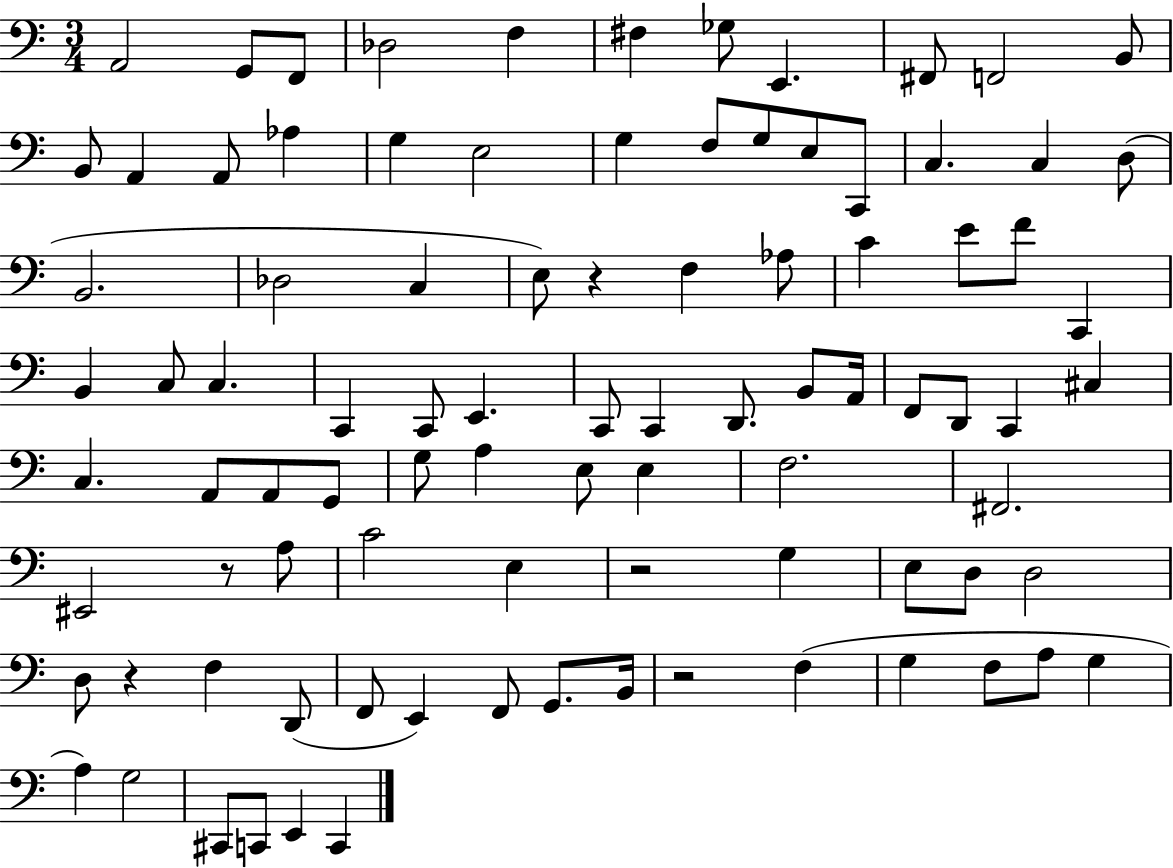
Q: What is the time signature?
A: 3/4